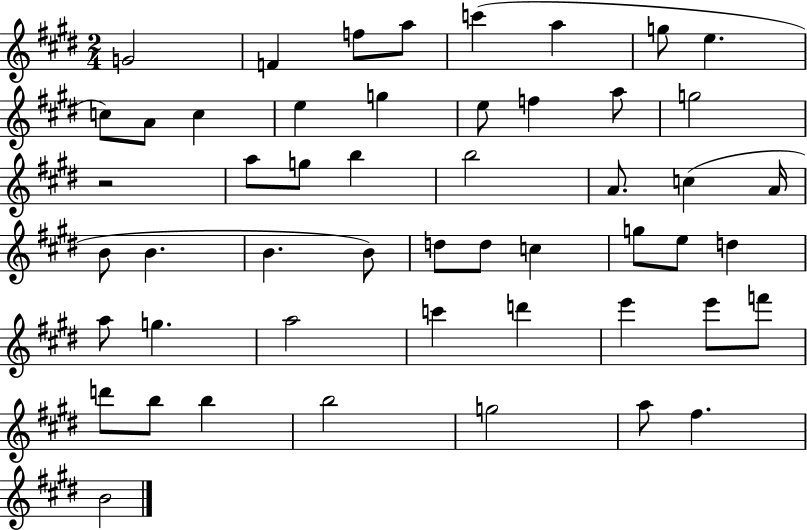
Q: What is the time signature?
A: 2/4